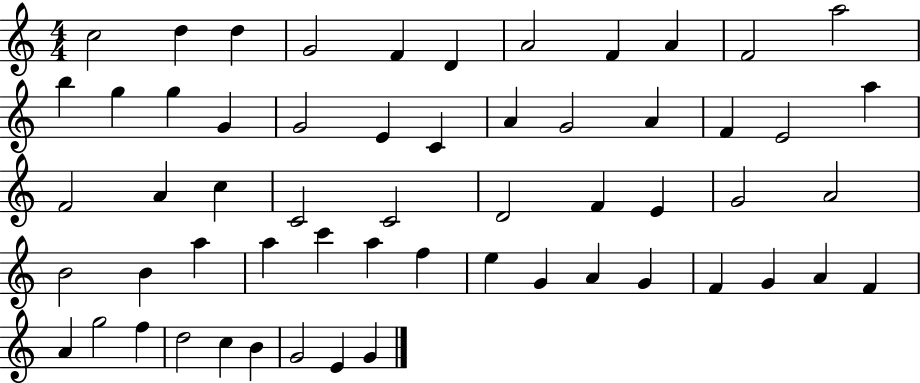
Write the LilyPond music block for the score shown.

{
  \clef treble
  \numericTimeSignature
  \time 4/4
  \key c \major
  c''2 d''4 d''4 | g'2 f'4 d'4 | a'2 f'4 a'4 | f'2 a''2 | \break b''4 g''4 g''4 g'4 | g'2 e'4 c'4 | a'4 g'2 a'4 | f'4 e'2 a''4 | \break f'2 a'4 c''4 | c'2 c'2 | d'2 f'4 e'4 | g'2 a'2 | \break b'2 b'4 a''4 | a''4 c'''4 a''4 f''4 | e''4 g'4 a'4 g'4 | f'4 g'4 a'4 f'4 | \break a'4 g''2 f''4 | d''2 c''4 b'4 | g'2 e'4 g'4 | \bar "|."
}